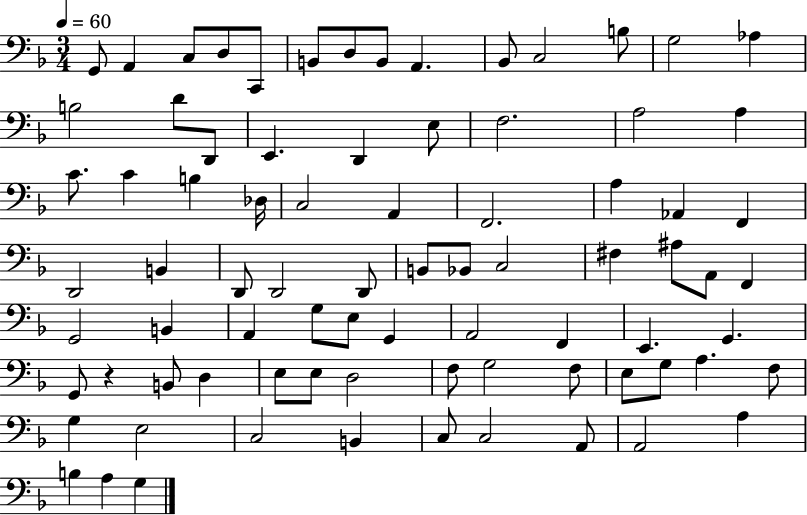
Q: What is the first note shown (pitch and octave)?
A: G2